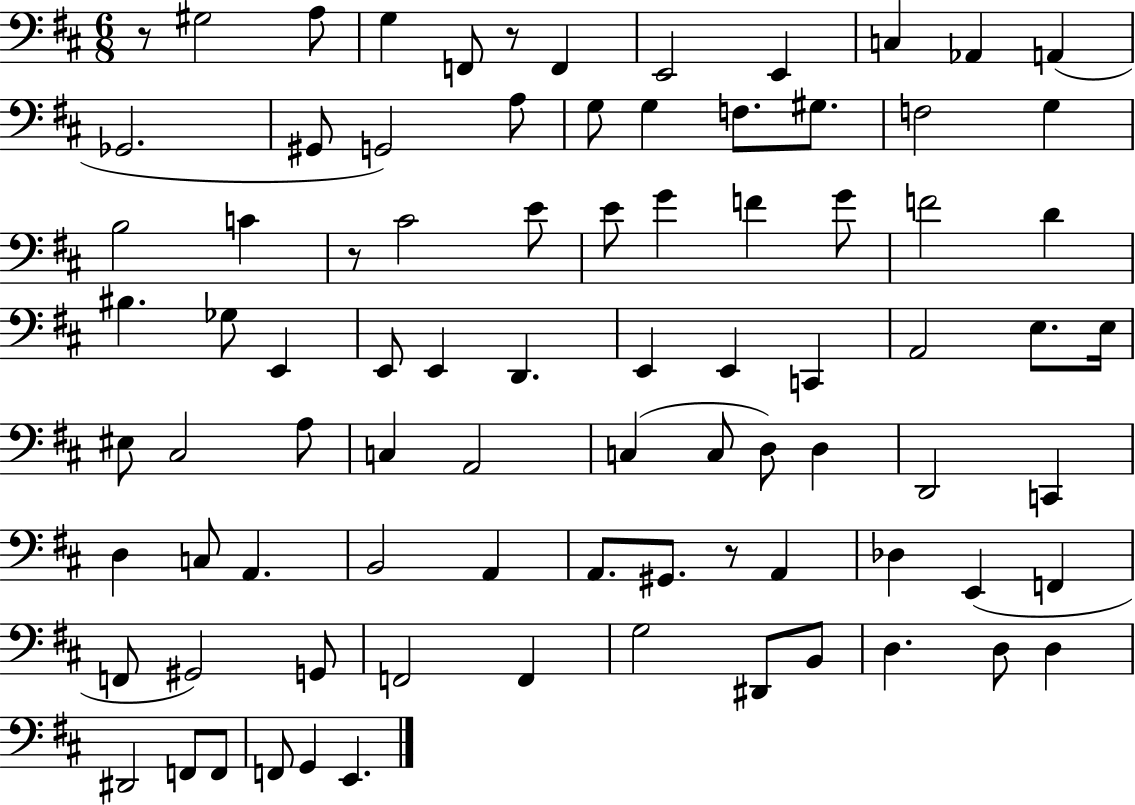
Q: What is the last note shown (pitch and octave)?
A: E2